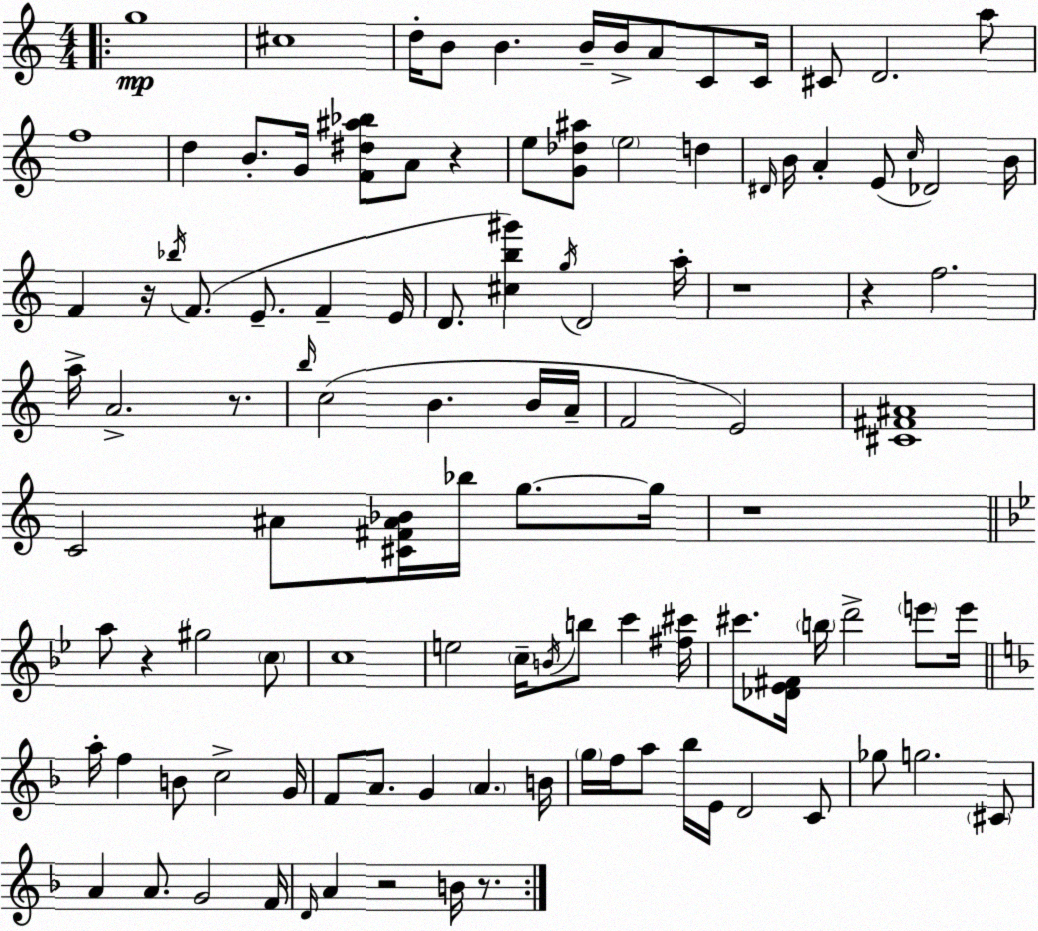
X:1
T:
M:4/4
L:1/8
K:Am
|: !mp!g8 | ^c8 | .d/2 B B3 !tenuto!B/2 !accent!B/2 A C C/2 | ^C D6 a |
f8 | d2 .B3/2 G/2 [F^d^a_b] =A z2 | e [G_d^a] e4 =d2 | {^D/2} B/2 .A2 (E {c/2} _D4) B/2 |
F2 z/2 {/_b/2} (F3/2 !tenuto!E3/2 !tenuto!F2 E/2 | D3/2 [^cb^g']2) {/=g/2} D4 .a/2 | z8 | z2 f6 |
!accent!a/2 !accent!A6 z3/2 | {b/2} (c4 B3 B/2 !tenuto!A/2 | F4 E4) | [^C^F^A]8 |
C4 ^A [^C^F^A_B]/2 _b/2 g3/2- g/2 | z8 ||
K:Bb
a z2 ^g4 c | c8 | =e4 !tenuto!c/2 {/=B/2} =b c'2 [^f^c']/2 | ^c'3/2 [_DE^F]/2 =b/2 !accent!=d'4 =e' =e'/2 ||
K:Dm
.a/2 f2 =B !accent!c4 G/2 | F A3/2 G2 A3 =B/2 | g/2 f/2 a b/2 E/2 D4 C | _g =g6 ^C |
A2 A3/2 G4 F/2 | {D/2} A2 z4 =B/2 z3/2 :|